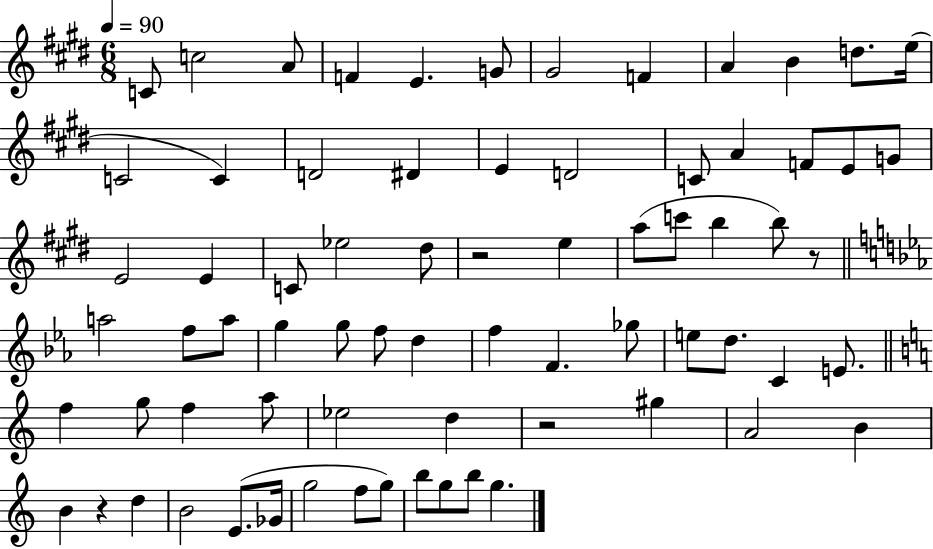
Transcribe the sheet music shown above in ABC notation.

X:1
T:
M:6/8
L:1/8
Q:1/4=90
K:E
=C =c4 A | =F2 E3 =G | G4 =F2 | A2 B2 =d3/2 (e/2 |
=C4 =C2) | =D4 ^D2 | E2 =D4 | =C A2 =F E =G |
E4 E2 | =C _e4 d | z4 e2 | (a =c' b2 b) z ||
K:Cm
=a4 f =a | g2 g f d2 | f2 F3 _g | =e d3/2 C2 =E3/2 ||
K:C
f2 g f2 a | _e4 d2 | z4 ^g2 | A4 B2 |
B2 z2 d2 | B4 (E3/2 _G/2 | g4 f g) | b g b g3 |]